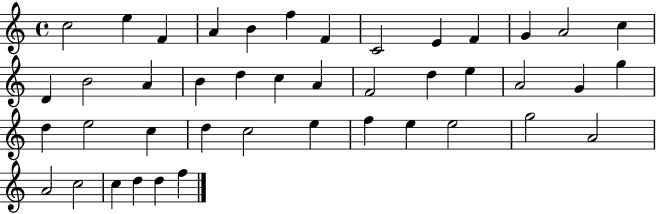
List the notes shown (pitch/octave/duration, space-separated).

C5/h E5/q F4/q A4/q B4/q F5/q F4/q C4/h E4/q F4/q G4/q A4/h C5/q D4/q B4/h A4/q B4/q D5/q C5/q A4/q F4/h D5/q E5/q A4/h G4/q G5/q D5/q E5/h C5/q D5/q C5/h E5/q F5/q E5/q E5/h G5/h A4/h A4/h C5/h C5/q D5/q D5/q F5/q